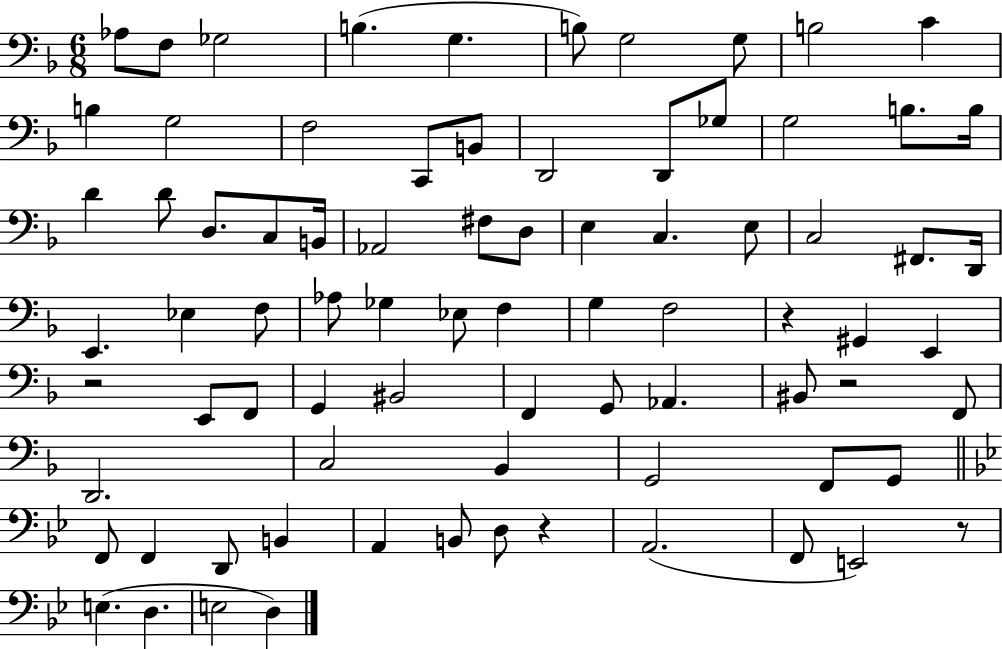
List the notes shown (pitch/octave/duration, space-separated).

Ab3/e F3/e Gb3/h B3/q. G3/q. B3/e G3/h G3/e B3/h C4/q B3/q G3/h F3/h C2/e B2/e D2/h D2/e Gb3/e G3/h B3/e. B3/s D4/q D4/e D3/e. C3/e B2/s Ab2/h F#3/e D3/e E3/q C3/q. E3/e C3/h F#2/e. D2/s E2/q. Eb3/q F3/e Ab3/e Gb3/q Eb3/e F3/q G3/q F3/h R/q G#2/q E2/q R/h E2/e F2/e G2/q B#2/h F2/q G2/e Ab2/q. B#2/e R/h F2/e D2/h. C3/h Bb2/q G2/h F2/e G2/e F2/e F2/q D2/e B2/q A2/q B2/e D3/e R/q A2/h. F2/e E2/h R/e E3/q. D3/q. E3/h D3/q